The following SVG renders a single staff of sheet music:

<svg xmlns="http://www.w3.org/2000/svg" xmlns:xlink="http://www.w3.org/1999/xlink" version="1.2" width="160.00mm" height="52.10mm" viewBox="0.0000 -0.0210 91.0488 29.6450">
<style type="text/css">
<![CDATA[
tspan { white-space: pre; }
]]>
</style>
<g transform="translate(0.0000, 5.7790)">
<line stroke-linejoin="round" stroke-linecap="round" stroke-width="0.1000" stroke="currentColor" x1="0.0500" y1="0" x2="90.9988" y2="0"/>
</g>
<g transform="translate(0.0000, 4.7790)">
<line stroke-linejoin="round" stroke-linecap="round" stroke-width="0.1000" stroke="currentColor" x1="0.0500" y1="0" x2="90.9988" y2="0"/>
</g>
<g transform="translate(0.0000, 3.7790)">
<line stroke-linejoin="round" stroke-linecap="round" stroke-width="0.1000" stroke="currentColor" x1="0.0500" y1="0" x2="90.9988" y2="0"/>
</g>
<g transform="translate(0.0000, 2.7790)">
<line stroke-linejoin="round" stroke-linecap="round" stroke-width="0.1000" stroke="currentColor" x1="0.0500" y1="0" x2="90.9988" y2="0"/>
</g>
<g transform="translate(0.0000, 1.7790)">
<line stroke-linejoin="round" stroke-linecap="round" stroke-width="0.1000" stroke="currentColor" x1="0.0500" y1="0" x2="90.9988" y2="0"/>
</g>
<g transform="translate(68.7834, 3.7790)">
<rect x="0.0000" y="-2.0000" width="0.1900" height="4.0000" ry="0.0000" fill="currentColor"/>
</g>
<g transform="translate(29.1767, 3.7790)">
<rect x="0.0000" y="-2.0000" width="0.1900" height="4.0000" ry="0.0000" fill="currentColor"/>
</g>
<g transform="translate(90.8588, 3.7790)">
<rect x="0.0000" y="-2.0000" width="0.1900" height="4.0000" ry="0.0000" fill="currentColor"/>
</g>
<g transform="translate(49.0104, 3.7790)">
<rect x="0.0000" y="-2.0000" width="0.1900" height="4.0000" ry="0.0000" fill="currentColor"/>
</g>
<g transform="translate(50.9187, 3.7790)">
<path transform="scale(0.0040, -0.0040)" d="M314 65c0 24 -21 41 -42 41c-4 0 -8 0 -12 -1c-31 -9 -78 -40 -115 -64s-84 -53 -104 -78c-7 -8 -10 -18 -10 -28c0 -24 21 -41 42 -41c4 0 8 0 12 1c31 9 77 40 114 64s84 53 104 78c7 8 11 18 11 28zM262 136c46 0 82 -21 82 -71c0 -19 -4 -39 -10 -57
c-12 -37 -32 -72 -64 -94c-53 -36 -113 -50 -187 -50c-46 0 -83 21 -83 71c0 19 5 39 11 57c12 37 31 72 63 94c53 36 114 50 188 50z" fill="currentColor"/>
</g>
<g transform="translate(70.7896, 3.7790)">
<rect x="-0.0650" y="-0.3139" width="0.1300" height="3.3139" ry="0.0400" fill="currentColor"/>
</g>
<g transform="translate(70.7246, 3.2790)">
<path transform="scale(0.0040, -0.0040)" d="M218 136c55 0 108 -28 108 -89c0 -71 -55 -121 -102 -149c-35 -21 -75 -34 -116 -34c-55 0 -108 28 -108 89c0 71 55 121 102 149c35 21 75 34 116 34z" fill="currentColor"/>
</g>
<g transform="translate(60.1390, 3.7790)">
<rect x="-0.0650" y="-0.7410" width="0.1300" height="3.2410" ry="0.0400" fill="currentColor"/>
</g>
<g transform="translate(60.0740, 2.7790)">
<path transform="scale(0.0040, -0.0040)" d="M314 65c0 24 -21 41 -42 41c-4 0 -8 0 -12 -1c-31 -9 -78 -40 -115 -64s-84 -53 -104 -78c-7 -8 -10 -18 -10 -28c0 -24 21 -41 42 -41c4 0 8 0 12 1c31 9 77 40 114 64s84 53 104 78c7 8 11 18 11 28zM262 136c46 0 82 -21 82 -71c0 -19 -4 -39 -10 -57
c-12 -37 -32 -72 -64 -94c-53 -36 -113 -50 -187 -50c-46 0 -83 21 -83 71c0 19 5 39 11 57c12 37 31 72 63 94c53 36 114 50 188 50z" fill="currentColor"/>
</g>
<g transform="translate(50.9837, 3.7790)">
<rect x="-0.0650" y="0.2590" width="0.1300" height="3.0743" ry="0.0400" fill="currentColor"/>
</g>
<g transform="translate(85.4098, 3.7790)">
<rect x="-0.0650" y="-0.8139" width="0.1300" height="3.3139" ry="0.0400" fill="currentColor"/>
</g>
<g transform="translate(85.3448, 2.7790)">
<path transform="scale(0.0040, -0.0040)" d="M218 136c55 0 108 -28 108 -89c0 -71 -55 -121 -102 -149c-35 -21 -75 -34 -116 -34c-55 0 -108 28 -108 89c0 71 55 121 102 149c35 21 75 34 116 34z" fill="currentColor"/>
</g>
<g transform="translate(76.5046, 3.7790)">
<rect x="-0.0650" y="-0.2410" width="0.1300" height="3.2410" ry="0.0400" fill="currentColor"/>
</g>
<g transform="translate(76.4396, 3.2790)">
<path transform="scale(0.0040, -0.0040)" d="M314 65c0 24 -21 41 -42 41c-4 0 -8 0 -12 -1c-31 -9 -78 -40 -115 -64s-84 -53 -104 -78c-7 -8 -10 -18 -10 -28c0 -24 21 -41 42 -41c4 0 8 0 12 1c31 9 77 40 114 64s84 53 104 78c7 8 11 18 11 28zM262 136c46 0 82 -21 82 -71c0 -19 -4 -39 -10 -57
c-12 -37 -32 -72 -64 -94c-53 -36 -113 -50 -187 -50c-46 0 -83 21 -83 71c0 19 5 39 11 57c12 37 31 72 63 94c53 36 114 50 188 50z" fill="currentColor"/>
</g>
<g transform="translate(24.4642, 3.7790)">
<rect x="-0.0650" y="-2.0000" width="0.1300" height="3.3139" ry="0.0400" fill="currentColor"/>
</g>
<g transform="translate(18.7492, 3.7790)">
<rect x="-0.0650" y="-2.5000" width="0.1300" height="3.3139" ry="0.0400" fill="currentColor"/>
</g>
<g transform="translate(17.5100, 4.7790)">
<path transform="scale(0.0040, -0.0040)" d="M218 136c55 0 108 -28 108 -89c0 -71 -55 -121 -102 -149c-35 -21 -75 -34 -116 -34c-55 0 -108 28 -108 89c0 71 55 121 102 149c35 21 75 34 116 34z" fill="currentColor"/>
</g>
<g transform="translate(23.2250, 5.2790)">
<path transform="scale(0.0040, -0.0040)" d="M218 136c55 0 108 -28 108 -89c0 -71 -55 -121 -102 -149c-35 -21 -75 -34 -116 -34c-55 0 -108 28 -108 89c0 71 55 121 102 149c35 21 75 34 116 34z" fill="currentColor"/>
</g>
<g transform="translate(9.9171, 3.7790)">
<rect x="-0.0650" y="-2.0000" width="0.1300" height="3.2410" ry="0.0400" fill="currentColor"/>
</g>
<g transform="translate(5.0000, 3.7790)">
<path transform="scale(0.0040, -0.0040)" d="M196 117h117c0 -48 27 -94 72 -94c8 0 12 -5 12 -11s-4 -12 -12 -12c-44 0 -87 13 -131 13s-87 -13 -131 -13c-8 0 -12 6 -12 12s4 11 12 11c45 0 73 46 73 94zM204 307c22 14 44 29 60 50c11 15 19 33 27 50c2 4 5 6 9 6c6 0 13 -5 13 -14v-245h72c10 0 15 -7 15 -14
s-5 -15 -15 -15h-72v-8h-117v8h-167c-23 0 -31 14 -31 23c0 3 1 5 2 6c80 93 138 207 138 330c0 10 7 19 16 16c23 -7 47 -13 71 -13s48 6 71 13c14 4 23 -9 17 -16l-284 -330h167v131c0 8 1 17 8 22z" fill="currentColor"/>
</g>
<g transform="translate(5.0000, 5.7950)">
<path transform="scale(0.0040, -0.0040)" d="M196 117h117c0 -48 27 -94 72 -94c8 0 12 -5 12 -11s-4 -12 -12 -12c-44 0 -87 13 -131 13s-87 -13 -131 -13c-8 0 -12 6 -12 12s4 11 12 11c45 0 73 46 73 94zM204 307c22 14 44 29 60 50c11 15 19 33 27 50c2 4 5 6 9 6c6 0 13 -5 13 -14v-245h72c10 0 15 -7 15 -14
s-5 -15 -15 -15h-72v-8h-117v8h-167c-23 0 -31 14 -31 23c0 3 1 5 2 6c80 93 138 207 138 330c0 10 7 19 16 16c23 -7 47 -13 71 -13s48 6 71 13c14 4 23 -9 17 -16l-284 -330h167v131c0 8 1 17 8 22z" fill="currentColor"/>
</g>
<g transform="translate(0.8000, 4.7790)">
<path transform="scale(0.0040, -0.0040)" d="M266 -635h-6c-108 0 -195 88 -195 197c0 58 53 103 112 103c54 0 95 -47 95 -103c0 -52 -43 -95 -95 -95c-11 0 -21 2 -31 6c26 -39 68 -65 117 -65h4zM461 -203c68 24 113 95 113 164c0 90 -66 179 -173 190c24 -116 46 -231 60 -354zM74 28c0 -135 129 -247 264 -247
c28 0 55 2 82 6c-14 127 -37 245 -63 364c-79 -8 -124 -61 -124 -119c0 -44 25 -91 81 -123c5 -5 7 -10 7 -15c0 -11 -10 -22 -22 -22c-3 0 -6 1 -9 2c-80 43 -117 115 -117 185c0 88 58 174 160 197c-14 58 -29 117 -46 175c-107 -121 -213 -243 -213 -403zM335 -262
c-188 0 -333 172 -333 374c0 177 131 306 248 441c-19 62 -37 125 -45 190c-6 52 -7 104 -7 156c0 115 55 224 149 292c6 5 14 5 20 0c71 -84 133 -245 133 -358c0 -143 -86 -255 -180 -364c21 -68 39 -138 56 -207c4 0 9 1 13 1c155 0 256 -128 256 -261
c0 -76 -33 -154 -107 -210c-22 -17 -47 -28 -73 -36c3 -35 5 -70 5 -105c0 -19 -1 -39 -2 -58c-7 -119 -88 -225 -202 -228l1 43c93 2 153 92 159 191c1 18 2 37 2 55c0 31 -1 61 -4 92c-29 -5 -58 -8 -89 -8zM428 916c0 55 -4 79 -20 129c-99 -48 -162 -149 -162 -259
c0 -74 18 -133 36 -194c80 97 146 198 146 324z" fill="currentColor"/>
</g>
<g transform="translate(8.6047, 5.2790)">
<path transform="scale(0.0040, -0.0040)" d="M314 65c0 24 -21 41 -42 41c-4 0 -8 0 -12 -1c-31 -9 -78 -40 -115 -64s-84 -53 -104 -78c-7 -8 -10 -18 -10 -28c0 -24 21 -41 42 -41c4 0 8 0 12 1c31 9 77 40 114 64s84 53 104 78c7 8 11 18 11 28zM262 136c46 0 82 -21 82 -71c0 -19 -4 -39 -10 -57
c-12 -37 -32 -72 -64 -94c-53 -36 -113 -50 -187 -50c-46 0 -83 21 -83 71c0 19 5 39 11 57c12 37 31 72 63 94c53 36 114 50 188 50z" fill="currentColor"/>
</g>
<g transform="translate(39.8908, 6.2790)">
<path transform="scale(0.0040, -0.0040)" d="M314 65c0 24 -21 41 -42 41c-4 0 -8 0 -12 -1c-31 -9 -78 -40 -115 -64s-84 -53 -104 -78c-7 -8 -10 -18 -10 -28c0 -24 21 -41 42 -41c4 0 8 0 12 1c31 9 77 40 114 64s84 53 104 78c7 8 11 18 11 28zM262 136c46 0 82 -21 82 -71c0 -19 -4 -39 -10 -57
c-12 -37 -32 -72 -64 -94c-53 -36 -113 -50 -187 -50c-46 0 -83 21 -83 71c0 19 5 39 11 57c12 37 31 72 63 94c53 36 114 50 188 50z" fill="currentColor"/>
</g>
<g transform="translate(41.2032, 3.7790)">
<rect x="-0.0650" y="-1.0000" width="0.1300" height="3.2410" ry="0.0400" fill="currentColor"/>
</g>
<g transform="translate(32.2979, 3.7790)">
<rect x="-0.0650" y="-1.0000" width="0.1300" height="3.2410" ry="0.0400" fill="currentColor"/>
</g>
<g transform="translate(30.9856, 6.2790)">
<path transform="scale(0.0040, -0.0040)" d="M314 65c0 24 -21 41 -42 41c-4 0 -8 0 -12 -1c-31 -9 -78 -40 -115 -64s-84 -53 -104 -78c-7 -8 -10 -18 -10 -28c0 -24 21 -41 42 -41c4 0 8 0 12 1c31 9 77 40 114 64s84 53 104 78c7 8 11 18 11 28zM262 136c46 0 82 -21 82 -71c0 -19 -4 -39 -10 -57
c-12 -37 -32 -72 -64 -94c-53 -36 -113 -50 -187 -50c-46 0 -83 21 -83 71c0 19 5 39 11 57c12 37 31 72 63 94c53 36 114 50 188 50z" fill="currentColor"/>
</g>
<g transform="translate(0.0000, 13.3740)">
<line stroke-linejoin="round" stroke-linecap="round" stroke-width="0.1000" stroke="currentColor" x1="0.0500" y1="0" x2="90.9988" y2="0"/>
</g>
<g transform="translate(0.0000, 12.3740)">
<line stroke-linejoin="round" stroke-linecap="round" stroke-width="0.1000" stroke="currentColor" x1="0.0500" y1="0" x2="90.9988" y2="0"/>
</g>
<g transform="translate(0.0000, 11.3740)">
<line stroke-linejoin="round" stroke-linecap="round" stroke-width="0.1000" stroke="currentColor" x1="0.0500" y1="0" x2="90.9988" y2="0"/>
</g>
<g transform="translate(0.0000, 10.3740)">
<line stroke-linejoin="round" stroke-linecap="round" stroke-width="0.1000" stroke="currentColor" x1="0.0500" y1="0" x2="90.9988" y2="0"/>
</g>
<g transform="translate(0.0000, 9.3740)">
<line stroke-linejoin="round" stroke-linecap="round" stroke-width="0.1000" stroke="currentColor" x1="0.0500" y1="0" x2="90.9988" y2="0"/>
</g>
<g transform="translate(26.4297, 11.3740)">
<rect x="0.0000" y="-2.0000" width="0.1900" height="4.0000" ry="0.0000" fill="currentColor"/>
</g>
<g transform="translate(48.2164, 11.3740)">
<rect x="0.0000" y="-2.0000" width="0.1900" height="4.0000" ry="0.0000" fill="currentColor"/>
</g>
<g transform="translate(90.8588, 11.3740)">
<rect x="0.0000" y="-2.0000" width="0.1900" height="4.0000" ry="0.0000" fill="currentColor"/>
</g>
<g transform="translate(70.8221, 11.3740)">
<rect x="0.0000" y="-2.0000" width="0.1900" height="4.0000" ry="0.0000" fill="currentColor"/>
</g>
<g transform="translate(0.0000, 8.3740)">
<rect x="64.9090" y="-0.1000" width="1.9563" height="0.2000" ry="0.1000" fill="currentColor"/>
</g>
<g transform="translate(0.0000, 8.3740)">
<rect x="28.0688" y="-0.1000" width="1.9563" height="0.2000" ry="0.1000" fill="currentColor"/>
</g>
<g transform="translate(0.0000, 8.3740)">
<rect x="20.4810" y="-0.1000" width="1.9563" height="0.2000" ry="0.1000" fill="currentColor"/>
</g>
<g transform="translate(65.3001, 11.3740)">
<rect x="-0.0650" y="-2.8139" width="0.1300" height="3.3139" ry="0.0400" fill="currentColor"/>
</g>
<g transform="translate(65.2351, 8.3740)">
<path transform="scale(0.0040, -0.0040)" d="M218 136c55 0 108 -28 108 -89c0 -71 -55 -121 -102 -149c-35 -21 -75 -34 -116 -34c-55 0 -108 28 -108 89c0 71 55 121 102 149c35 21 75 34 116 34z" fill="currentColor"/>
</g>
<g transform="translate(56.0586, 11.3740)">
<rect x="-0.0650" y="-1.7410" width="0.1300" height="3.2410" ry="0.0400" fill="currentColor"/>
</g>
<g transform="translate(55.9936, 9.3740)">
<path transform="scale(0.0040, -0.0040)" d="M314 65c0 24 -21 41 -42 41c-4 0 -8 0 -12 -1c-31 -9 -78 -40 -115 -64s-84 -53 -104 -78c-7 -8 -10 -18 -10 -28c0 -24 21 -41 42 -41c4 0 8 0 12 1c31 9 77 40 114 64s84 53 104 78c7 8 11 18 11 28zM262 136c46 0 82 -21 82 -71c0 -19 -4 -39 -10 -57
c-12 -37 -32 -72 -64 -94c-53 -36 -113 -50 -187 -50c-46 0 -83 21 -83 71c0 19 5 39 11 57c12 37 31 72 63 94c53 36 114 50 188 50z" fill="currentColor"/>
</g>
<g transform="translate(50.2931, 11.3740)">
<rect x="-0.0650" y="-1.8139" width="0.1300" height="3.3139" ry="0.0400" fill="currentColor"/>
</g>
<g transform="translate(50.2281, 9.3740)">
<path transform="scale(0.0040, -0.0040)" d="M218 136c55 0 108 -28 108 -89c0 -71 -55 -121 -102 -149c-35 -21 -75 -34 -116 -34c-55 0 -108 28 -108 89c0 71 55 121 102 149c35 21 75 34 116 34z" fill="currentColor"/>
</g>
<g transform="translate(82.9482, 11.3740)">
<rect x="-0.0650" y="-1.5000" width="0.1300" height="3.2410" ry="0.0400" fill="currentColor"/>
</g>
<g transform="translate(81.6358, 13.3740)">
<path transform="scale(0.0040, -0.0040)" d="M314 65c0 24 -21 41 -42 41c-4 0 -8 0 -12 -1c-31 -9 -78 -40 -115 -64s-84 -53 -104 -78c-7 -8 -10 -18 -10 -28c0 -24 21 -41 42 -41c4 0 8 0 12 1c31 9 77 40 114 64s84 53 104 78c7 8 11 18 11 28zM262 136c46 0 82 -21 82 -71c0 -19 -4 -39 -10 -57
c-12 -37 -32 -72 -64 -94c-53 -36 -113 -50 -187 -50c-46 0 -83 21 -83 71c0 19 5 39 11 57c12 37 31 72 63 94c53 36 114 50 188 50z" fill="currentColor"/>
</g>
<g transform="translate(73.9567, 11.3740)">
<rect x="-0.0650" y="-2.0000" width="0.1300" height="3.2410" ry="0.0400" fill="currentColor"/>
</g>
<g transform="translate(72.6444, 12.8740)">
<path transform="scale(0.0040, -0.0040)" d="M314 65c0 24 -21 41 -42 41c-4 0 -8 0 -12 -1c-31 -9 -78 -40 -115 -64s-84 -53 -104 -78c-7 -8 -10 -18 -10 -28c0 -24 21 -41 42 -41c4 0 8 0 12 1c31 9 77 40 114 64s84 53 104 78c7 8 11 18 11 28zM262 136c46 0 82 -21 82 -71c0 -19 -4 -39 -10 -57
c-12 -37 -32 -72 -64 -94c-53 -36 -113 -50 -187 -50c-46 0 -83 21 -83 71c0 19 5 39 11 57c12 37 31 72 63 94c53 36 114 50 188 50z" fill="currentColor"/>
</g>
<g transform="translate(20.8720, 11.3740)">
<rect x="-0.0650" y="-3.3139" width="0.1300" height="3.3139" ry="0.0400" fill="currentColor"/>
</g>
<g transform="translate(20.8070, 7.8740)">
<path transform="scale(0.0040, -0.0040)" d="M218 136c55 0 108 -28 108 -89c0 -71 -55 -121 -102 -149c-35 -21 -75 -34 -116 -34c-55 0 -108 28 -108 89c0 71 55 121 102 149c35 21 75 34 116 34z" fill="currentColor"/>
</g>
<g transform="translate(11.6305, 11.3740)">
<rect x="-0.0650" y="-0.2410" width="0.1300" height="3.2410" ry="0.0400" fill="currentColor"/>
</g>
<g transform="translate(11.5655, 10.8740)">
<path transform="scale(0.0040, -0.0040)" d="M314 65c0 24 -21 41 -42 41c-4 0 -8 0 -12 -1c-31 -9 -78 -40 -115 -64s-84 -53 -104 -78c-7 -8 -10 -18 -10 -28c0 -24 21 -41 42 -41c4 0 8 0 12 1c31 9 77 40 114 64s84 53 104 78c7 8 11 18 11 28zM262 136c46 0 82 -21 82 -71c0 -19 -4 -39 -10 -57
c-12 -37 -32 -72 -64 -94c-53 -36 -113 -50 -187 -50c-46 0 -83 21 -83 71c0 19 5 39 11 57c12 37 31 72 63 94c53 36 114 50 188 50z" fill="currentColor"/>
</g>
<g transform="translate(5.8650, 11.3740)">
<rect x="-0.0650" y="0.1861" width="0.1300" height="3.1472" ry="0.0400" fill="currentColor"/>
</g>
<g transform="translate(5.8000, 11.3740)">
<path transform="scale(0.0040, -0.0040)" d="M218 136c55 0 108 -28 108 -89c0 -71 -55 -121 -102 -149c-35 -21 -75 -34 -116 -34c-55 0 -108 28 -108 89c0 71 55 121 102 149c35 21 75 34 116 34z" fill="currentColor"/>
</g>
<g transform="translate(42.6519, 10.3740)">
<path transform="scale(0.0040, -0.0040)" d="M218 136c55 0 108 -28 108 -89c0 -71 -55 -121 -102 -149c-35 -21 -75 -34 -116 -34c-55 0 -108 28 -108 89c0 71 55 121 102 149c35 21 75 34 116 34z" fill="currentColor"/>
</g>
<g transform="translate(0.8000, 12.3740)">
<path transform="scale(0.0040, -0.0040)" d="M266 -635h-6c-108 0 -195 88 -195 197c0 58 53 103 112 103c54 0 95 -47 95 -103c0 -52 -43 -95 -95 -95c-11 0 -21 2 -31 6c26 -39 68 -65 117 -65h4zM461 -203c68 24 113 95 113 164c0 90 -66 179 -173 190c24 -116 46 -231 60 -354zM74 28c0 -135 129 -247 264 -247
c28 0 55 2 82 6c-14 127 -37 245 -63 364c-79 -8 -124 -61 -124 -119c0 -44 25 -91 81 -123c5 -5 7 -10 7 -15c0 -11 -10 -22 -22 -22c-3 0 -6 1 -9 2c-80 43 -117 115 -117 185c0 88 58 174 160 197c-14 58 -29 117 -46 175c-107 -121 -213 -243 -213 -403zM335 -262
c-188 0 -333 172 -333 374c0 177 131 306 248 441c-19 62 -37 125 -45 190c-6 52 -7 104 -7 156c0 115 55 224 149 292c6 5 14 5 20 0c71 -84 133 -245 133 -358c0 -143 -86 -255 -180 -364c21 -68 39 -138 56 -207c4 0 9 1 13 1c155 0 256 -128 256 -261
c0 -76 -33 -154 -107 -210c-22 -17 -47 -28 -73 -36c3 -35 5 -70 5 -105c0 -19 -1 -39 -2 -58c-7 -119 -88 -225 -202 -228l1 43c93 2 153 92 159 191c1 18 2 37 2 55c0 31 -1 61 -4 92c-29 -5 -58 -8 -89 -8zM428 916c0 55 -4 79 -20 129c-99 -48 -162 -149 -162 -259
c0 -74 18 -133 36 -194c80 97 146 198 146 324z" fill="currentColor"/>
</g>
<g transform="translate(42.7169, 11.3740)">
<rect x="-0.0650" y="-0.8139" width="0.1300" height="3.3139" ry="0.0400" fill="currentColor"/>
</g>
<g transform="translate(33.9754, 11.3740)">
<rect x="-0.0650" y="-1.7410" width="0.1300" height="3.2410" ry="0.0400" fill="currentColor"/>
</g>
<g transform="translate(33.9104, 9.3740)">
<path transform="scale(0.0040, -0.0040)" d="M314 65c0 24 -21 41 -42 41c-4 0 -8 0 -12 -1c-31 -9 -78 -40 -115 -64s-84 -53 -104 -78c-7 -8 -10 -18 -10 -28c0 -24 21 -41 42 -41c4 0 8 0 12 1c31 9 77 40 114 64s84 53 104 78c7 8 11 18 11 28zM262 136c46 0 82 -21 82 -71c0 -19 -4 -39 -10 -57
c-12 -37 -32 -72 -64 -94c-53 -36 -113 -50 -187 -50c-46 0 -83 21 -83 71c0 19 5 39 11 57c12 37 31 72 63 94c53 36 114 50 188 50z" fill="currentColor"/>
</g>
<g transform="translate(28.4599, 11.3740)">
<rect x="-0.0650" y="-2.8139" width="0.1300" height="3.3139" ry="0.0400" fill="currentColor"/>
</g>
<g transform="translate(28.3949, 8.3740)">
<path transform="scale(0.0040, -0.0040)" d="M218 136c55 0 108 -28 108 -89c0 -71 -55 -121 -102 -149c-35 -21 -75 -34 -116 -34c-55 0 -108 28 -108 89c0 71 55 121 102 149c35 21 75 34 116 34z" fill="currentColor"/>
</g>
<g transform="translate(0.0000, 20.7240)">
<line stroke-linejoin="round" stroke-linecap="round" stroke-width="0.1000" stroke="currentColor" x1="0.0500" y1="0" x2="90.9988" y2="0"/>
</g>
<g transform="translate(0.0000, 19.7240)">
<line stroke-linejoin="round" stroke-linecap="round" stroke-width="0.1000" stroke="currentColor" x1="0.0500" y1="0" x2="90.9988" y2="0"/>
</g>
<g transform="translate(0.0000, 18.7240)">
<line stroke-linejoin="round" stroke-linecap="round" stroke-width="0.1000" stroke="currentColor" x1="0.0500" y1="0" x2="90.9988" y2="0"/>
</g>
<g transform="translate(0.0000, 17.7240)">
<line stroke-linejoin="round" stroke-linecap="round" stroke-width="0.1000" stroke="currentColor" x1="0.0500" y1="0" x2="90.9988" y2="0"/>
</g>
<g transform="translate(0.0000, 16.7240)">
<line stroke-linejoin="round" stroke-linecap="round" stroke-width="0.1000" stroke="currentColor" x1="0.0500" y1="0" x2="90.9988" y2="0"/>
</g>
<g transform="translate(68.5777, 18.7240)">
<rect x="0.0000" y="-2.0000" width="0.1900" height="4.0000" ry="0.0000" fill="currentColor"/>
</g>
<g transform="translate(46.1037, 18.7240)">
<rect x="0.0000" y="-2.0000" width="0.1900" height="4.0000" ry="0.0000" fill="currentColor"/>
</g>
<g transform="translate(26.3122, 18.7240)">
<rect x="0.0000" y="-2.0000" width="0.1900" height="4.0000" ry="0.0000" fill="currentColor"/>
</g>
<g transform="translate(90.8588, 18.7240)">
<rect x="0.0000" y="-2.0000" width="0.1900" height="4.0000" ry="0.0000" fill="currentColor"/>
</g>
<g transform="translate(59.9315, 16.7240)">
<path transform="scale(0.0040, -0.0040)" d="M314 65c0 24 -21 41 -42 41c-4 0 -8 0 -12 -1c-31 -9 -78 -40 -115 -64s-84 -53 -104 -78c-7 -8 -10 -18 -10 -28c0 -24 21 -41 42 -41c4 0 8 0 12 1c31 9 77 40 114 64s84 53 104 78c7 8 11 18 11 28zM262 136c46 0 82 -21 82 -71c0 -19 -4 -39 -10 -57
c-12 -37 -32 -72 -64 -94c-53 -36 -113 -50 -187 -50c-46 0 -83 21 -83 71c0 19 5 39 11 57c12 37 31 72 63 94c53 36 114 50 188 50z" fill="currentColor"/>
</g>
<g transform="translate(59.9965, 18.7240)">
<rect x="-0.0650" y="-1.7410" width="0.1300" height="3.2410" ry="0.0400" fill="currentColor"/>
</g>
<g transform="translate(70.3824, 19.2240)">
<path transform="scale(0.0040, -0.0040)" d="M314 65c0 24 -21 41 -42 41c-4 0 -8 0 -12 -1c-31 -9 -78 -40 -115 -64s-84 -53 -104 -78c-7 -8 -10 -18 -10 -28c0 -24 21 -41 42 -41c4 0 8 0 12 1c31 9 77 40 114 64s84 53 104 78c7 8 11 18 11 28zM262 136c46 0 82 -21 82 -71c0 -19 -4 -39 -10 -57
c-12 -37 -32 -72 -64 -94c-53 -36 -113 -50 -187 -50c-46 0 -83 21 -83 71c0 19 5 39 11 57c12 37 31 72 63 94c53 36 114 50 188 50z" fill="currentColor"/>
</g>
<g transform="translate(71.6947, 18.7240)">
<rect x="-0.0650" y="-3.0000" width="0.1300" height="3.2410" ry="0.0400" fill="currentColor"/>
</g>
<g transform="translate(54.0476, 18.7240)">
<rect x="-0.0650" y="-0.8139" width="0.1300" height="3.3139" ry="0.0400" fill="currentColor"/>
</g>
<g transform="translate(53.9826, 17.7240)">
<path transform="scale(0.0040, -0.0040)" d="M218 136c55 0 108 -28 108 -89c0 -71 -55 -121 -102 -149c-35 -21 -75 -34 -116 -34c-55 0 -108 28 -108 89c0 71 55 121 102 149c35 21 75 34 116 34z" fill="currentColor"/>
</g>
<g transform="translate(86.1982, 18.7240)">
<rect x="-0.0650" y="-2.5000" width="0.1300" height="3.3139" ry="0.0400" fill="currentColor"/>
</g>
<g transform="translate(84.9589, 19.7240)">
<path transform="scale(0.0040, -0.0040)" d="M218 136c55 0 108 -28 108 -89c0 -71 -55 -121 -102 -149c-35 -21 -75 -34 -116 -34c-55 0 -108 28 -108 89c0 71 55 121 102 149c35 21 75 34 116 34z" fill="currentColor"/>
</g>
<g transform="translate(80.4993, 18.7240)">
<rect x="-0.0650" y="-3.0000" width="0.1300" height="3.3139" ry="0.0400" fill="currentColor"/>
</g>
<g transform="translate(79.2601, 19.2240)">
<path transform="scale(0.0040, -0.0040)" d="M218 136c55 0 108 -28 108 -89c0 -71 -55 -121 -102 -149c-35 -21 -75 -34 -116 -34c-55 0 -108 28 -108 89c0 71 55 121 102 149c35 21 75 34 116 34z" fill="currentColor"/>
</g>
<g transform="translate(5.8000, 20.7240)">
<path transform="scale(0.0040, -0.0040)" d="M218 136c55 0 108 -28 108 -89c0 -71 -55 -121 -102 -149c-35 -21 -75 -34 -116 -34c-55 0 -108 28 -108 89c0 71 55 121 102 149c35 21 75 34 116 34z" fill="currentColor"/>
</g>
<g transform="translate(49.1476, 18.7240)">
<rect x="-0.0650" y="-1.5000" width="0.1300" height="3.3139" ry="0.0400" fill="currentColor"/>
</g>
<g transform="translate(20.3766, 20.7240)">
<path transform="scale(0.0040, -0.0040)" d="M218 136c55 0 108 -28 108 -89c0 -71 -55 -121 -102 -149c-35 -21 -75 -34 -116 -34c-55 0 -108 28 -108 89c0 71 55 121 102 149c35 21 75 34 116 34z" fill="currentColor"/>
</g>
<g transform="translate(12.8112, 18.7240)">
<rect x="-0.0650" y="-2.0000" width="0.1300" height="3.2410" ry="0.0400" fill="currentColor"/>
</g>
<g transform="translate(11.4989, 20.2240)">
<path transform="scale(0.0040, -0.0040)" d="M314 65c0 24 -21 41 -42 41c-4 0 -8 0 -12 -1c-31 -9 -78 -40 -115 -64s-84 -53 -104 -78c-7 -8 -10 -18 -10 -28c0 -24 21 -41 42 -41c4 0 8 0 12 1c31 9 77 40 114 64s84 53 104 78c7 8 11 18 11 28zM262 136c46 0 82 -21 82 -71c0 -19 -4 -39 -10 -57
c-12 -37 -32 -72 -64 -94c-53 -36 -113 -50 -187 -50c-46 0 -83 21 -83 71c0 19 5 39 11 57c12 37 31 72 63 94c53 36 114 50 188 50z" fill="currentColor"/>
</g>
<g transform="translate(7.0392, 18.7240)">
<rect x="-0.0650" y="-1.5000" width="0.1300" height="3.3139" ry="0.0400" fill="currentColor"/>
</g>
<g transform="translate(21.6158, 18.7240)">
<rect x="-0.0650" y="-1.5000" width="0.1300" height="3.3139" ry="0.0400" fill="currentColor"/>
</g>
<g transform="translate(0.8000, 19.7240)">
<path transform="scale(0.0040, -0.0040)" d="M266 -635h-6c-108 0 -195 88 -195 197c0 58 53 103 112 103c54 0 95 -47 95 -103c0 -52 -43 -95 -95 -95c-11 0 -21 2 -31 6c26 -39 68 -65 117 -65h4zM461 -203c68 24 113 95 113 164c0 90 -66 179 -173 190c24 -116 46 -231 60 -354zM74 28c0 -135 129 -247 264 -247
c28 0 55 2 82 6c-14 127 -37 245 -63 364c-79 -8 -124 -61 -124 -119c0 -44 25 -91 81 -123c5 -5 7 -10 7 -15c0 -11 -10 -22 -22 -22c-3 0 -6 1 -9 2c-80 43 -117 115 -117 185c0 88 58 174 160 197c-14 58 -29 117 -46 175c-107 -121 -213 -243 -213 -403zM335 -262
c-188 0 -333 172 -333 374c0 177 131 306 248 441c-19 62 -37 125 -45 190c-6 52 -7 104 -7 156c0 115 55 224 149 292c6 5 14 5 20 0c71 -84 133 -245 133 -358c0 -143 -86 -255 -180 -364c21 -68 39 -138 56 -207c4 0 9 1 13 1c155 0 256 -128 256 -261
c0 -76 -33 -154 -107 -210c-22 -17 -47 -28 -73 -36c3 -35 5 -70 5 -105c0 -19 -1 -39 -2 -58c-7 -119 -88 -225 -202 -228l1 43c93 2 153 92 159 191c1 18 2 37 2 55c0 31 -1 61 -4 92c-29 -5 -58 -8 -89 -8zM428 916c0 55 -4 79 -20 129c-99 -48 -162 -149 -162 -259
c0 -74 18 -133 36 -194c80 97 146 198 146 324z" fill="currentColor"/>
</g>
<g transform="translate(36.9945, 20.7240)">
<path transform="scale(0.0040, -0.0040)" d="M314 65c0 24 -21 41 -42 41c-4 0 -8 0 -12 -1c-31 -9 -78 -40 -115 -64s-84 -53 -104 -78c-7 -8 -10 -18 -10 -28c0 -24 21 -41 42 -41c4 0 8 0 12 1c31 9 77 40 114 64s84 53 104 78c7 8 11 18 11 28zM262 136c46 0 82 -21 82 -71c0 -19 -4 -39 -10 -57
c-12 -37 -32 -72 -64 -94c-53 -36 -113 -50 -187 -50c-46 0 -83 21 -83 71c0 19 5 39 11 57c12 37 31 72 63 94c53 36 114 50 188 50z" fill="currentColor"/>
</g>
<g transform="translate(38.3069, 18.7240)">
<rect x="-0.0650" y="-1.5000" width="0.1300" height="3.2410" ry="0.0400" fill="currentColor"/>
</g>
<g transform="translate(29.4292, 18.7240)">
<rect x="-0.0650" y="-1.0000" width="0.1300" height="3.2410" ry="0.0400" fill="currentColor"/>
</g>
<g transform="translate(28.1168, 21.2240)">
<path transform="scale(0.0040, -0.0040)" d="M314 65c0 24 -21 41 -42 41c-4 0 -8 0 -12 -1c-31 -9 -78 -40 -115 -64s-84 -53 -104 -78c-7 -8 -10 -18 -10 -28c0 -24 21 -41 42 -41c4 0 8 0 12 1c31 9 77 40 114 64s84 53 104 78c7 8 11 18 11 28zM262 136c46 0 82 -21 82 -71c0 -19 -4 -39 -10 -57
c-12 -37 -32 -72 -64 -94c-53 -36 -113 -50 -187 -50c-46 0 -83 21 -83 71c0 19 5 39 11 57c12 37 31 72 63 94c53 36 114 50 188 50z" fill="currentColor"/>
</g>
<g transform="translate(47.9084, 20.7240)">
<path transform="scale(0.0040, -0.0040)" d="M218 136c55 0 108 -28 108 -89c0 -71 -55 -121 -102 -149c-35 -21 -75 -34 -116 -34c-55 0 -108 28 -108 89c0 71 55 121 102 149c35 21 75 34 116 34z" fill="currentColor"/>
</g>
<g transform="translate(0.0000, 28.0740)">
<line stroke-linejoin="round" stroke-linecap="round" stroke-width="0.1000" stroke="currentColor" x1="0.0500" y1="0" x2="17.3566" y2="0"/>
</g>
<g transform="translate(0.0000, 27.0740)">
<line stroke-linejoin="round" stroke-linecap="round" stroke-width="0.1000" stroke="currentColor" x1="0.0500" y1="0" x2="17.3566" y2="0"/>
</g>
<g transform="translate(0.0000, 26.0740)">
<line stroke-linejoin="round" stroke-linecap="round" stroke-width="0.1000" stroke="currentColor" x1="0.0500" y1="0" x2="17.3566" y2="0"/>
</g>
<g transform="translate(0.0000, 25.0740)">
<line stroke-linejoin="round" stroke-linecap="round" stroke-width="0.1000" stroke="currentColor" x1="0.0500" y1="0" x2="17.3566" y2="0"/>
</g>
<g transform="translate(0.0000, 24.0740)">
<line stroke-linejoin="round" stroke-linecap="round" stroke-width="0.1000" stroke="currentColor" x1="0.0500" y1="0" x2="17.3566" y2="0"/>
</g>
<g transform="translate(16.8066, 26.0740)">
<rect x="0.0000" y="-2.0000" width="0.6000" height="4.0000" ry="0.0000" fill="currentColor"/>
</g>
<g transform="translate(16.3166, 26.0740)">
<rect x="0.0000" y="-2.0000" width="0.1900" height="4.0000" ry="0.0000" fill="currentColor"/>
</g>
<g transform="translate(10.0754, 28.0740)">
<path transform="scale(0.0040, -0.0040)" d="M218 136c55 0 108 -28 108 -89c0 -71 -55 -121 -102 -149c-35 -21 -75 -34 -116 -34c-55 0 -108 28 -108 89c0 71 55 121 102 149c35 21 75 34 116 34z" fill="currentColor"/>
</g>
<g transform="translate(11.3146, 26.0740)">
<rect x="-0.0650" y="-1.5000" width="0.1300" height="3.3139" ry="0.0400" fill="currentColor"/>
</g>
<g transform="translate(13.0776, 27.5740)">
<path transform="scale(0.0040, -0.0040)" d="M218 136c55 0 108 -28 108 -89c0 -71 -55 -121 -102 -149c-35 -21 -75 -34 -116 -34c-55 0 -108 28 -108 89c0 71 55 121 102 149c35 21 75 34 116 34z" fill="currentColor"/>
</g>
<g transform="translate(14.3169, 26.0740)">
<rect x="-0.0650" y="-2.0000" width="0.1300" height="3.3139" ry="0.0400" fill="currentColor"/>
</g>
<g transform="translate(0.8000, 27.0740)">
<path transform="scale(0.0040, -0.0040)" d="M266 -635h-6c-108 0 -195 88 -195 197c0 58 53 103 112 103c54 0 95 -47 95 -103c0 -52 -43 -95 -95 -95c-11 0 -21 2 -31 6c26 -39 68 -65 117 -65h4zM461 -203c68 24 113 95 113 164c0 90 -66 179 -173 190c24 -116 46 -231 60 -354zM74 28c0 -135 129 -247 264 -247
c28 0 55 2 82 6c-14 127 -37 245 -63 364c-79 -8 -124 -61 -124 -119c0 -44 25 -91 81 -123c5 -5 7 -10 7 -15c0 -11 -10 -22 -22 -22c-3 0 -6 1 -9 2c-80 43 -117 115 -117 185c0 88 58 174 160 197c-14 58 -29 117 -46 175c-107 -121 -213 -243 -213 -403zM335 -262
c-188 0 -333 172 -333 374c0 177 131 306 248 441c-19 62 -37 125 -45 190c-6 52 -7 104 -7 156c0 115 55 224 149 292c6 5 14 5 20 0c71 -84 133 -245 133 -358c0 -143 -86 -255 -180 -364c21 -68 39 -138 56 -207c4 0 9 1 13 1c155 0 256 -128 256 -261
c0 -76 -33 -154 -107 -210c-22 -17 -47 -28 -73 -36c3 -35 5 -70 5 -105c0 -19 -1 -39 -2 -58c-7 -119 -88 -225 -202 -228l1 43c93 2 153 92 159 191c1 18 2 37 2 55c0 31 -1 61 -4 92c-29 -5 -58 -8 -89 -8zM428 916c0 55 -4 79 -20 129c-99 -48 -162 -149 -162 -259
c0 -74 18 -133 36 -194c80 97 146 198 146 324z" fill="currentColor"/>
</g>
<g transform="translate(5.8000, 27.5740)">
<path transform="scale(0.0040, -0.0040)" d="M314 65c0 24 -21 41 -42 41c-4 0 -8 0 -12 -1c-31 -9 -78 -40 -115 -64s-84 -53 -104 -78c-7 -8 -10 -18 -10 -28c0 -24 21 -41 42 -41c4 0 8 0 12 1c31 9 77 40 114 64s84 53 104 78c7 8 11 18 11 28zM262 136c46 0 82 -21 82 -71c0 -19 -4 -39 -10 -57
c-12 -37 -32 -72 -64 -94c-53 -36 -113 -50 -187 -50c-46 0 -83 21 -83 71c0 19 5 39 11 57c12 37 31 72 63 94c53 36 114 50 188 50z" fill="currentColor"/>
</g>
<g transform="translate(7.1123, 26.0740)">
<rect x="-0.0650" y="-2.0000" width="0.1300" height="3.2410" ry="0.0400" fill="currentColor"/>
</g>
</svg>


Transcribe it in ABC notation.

X:1
T:
M:4/4
L:1/8
K:C
F4 G2 F2 | D4 D4 | B4 d4 | c2 c4 d2 |
B2 c4 b2 | a2 f4 d2 | f2 f4 a2 | F4 E4 |
E2 F4 E2 | D4 E4 | E2 d2 f4 | A4 A2 G2 |
F4 E2 F2 |]